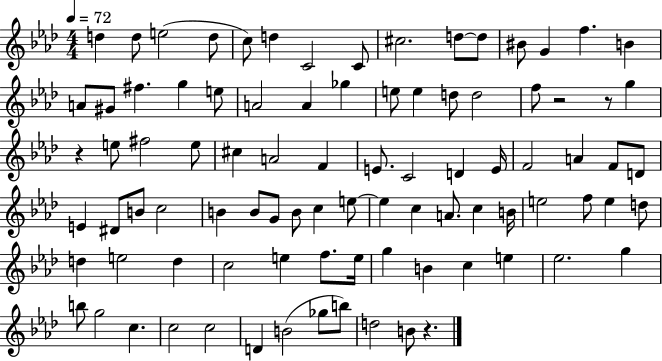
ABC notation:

X:1
T:
M:4/4
L:1/8
Q:1/4=72
K:Ab
=d2 =d (=e4 =d | c) =d2 C4 C | ^c6 =d- =d | ^B G2 f3 =B2 |
=A ^G ^f3 =g2 =e | =A4 =A2 _g2 | =e =e2 =d =d4 | f z4 z g2 |
z2 =e ^f4 =e | ^c2 =A4 F2 | =E3/2 C4 =D2 =E/2 | F4 =A2 F =D |
=E2 ^D =B c4 | =B2 =B G =B c2 =e- | =e2 c2 =A3/2 c2 =B/2 | =e4 f =e2 =d |
=d2 =e4 =d2 | c4 =e2 f3/2 =e/2 | g2 =B2 c2 =e2 | e6 g2 |
=b g4 c3 | c4 c4 | =D2 (=B4 _g =b) | =d4 =B z3 |]